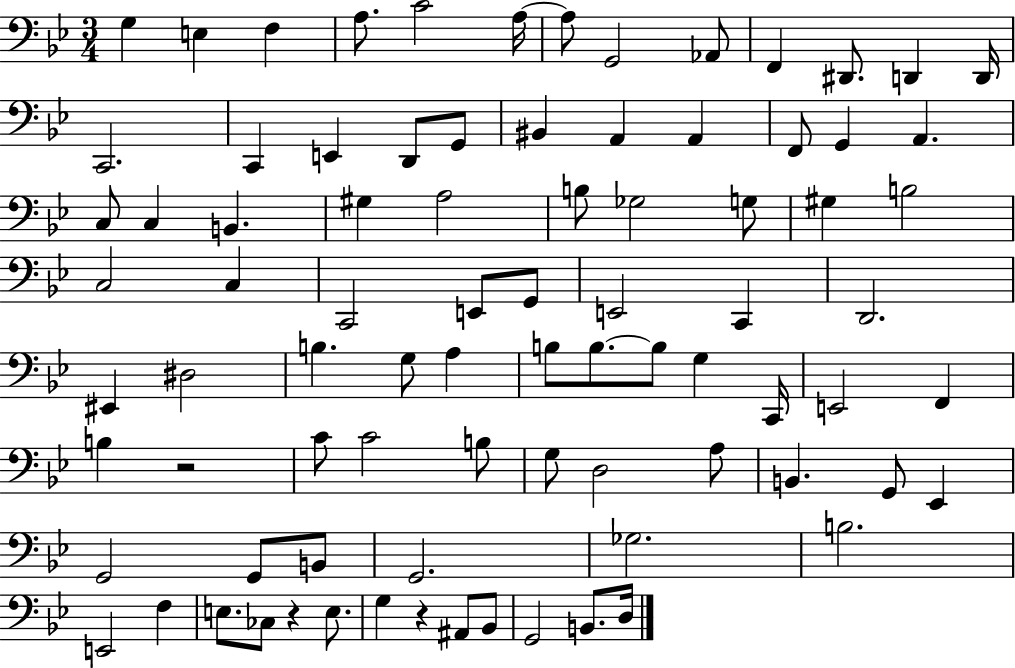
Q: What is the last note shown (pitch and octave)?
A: D3